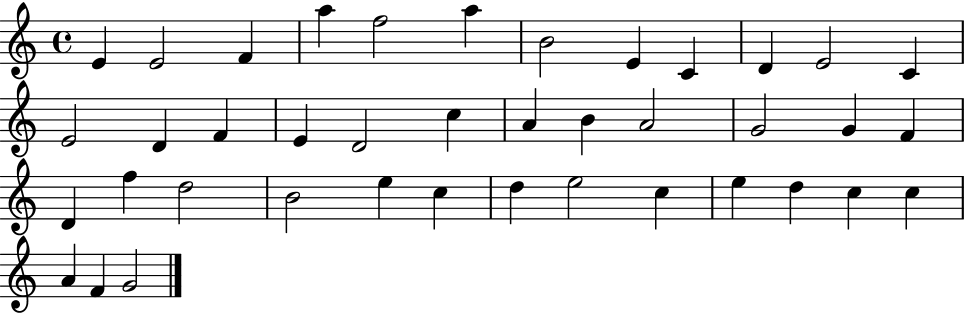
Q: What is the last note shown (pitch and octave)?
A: G4